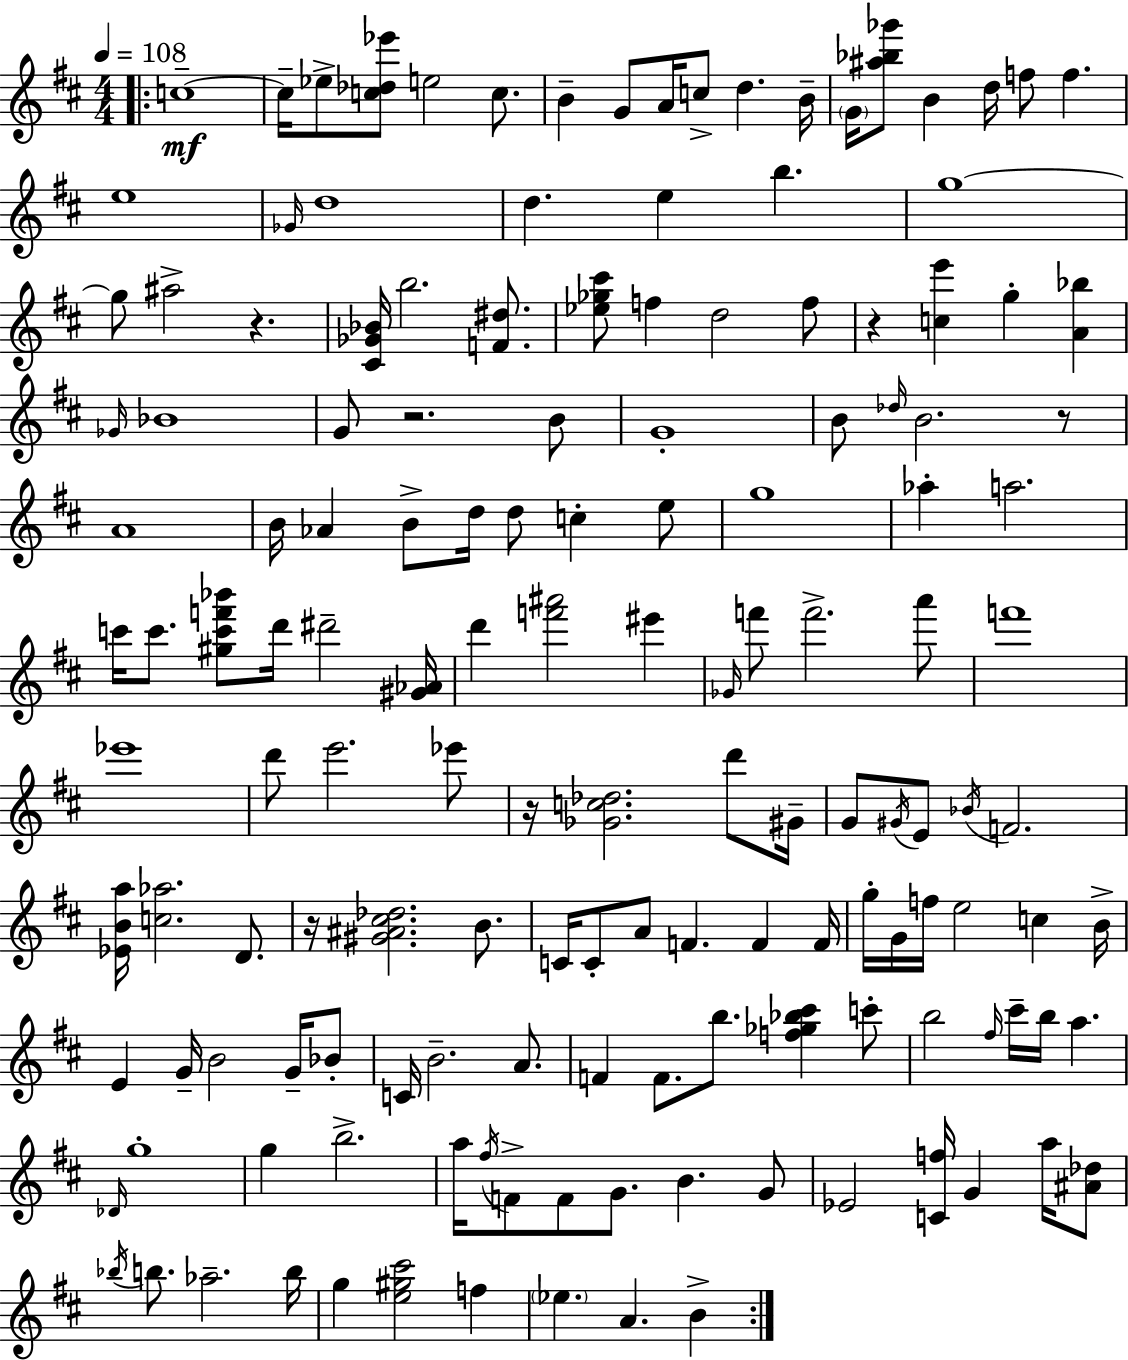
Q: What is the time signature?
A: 4/4